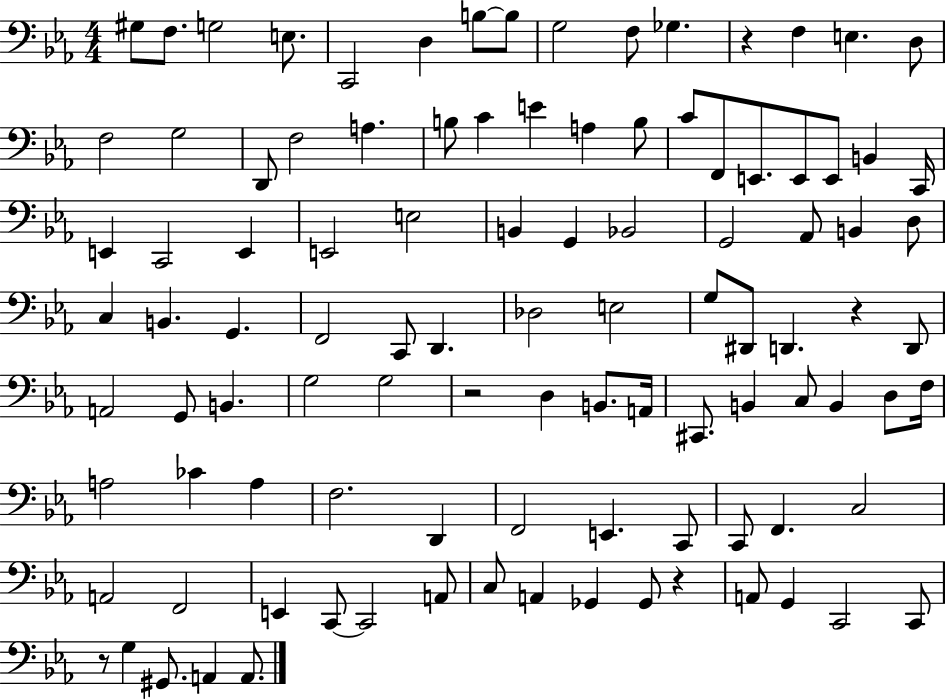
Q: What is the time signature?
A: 4/4